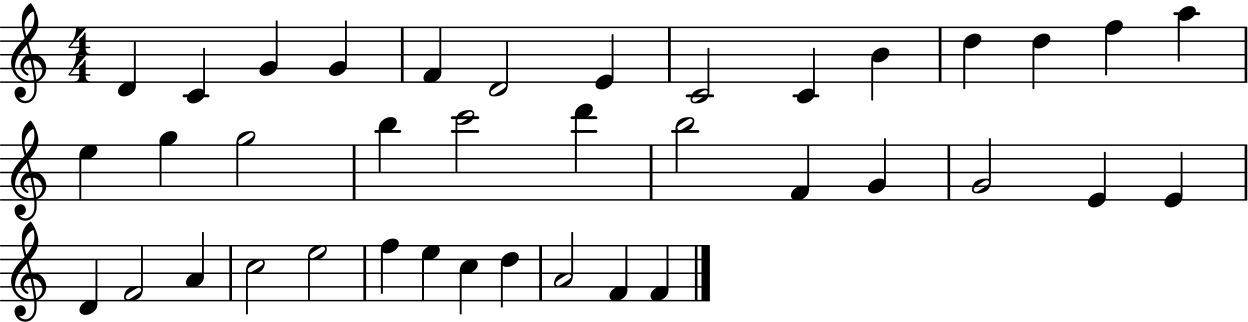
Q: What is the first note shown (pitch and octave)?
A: D4